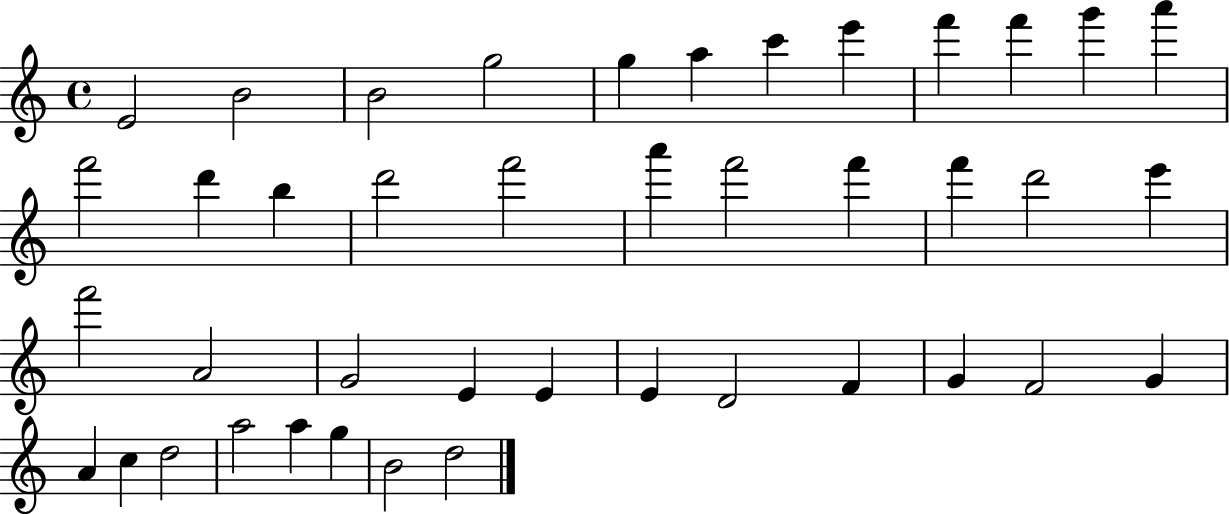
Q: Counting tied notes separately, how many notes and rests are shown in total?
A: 42